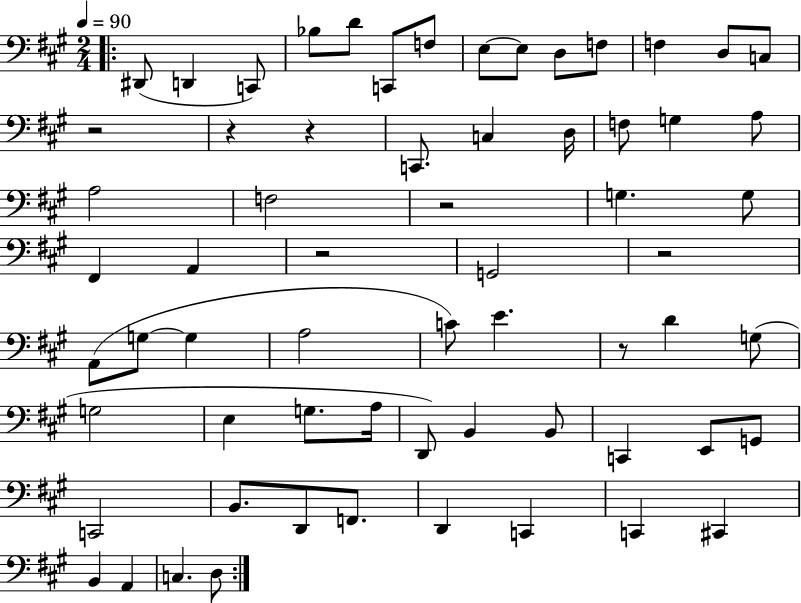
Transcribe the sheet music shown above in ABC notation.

X:1
T:
M:2/4
L:1/8
Q:1/4=90
K:A clef=bass
|: (^D,, =D,,2 =C,,) | _B, D =C,, =F, | E,- E, D, =F, | =F,2 D, =C, |
z4 | z2 z2 | =C,,3/2 =C,2 D,/2 | =F, =G,2 A, |
A,4 | =F,4 | z4 | =G,3 =G, |
F,,2 A,,2 | z4 | =G,,4 | z4 |
(A,, =G,- =G,2 | A,4 | =C) E3 | z D2 (=G, |
=G,4 | E,2 =G,3/2 A,/2 | D,,) B,,2 B,, | =C,,2 E,, =G,, |
=C,,4 | B,,3/2 D,, =F,,3/2 | D,,2 =C,,2 | =C,,2 ^C,,2 |
B,,2 A,,2 | =C,3 D, :|